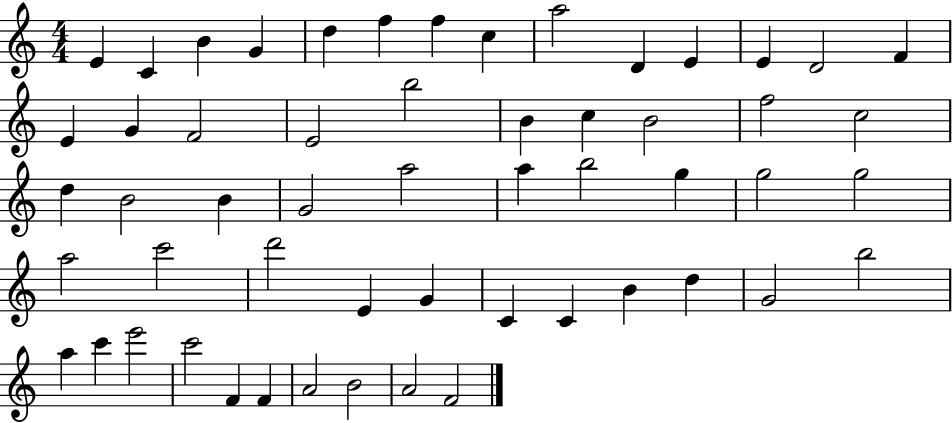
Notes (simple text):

E4/q C4/q B4/q G4/q D5/q F5/q F5/q C5/q A5/h D4/q E4/q E4/q D4/h F4/q E4/q G4/q F4/h E4/h B5/h B4/q C5/q B4/h F5/h C5/h D5/q B4/h B4/q G4/h A5/h A5/q B5/h G5/q G5/h G5/h A5/h C6/h D6/h E4/q G4/q C4/q C4/q B4/q D5/q G4/h B5/h A5/q C6/q E6/h C6/h F4/q F4/q A4/h B4/h A4/h F4/h